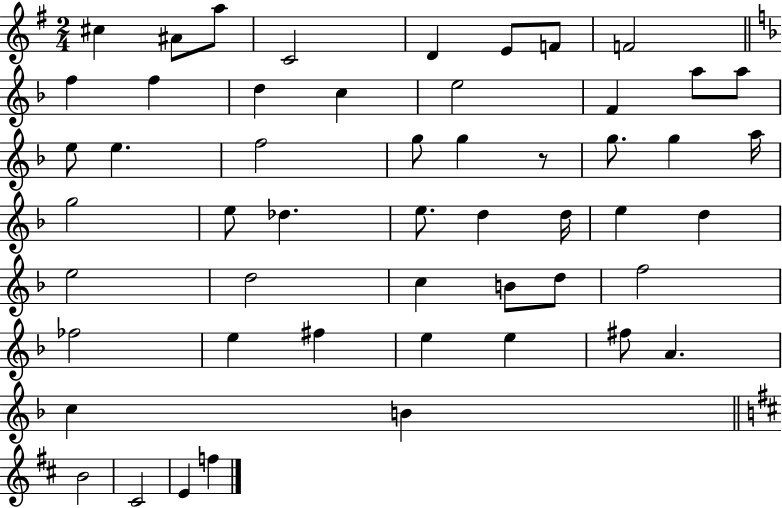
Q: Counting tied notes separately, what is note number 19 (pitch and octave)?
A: F5